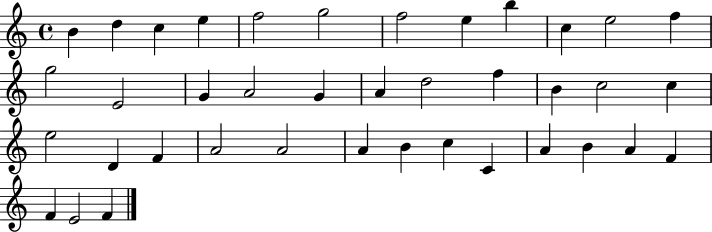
{
  \clef treble
  \time 4/4
  \defaultTimeSignature
  \key c \major
  b'4 d''4 c''4 e''4 | f''2 g''2 | f''2 e''4 b''4 | c''4 e''2 f''4 | \break g''2 e'2 | g'4 a'2 g'4 | a'4 d''2 f''4 | b'4 c''2 c''4 | \break e''2 d'4 f'4 | a'2 a'2 | a'4 b'4 c''4 c'4 | a'4 b'4 a'4 f'4 | \break f'4 e'2 f'4 | \bar "|."
}